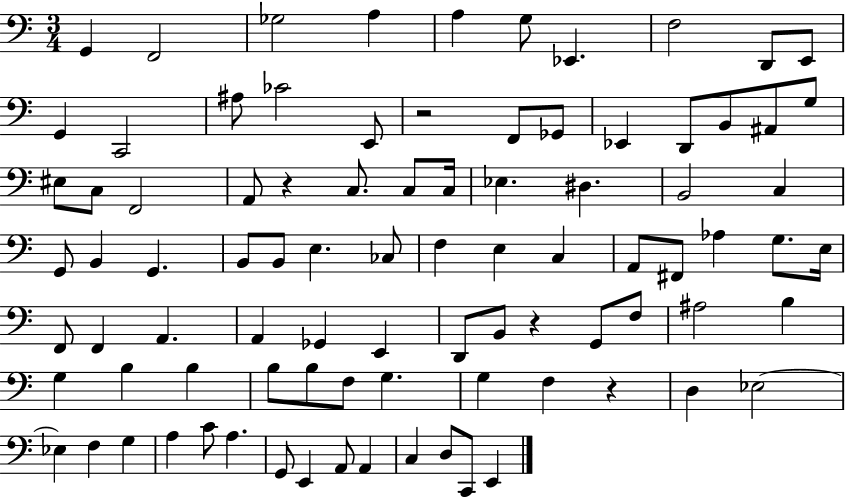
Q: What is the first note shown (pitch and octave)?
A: G2